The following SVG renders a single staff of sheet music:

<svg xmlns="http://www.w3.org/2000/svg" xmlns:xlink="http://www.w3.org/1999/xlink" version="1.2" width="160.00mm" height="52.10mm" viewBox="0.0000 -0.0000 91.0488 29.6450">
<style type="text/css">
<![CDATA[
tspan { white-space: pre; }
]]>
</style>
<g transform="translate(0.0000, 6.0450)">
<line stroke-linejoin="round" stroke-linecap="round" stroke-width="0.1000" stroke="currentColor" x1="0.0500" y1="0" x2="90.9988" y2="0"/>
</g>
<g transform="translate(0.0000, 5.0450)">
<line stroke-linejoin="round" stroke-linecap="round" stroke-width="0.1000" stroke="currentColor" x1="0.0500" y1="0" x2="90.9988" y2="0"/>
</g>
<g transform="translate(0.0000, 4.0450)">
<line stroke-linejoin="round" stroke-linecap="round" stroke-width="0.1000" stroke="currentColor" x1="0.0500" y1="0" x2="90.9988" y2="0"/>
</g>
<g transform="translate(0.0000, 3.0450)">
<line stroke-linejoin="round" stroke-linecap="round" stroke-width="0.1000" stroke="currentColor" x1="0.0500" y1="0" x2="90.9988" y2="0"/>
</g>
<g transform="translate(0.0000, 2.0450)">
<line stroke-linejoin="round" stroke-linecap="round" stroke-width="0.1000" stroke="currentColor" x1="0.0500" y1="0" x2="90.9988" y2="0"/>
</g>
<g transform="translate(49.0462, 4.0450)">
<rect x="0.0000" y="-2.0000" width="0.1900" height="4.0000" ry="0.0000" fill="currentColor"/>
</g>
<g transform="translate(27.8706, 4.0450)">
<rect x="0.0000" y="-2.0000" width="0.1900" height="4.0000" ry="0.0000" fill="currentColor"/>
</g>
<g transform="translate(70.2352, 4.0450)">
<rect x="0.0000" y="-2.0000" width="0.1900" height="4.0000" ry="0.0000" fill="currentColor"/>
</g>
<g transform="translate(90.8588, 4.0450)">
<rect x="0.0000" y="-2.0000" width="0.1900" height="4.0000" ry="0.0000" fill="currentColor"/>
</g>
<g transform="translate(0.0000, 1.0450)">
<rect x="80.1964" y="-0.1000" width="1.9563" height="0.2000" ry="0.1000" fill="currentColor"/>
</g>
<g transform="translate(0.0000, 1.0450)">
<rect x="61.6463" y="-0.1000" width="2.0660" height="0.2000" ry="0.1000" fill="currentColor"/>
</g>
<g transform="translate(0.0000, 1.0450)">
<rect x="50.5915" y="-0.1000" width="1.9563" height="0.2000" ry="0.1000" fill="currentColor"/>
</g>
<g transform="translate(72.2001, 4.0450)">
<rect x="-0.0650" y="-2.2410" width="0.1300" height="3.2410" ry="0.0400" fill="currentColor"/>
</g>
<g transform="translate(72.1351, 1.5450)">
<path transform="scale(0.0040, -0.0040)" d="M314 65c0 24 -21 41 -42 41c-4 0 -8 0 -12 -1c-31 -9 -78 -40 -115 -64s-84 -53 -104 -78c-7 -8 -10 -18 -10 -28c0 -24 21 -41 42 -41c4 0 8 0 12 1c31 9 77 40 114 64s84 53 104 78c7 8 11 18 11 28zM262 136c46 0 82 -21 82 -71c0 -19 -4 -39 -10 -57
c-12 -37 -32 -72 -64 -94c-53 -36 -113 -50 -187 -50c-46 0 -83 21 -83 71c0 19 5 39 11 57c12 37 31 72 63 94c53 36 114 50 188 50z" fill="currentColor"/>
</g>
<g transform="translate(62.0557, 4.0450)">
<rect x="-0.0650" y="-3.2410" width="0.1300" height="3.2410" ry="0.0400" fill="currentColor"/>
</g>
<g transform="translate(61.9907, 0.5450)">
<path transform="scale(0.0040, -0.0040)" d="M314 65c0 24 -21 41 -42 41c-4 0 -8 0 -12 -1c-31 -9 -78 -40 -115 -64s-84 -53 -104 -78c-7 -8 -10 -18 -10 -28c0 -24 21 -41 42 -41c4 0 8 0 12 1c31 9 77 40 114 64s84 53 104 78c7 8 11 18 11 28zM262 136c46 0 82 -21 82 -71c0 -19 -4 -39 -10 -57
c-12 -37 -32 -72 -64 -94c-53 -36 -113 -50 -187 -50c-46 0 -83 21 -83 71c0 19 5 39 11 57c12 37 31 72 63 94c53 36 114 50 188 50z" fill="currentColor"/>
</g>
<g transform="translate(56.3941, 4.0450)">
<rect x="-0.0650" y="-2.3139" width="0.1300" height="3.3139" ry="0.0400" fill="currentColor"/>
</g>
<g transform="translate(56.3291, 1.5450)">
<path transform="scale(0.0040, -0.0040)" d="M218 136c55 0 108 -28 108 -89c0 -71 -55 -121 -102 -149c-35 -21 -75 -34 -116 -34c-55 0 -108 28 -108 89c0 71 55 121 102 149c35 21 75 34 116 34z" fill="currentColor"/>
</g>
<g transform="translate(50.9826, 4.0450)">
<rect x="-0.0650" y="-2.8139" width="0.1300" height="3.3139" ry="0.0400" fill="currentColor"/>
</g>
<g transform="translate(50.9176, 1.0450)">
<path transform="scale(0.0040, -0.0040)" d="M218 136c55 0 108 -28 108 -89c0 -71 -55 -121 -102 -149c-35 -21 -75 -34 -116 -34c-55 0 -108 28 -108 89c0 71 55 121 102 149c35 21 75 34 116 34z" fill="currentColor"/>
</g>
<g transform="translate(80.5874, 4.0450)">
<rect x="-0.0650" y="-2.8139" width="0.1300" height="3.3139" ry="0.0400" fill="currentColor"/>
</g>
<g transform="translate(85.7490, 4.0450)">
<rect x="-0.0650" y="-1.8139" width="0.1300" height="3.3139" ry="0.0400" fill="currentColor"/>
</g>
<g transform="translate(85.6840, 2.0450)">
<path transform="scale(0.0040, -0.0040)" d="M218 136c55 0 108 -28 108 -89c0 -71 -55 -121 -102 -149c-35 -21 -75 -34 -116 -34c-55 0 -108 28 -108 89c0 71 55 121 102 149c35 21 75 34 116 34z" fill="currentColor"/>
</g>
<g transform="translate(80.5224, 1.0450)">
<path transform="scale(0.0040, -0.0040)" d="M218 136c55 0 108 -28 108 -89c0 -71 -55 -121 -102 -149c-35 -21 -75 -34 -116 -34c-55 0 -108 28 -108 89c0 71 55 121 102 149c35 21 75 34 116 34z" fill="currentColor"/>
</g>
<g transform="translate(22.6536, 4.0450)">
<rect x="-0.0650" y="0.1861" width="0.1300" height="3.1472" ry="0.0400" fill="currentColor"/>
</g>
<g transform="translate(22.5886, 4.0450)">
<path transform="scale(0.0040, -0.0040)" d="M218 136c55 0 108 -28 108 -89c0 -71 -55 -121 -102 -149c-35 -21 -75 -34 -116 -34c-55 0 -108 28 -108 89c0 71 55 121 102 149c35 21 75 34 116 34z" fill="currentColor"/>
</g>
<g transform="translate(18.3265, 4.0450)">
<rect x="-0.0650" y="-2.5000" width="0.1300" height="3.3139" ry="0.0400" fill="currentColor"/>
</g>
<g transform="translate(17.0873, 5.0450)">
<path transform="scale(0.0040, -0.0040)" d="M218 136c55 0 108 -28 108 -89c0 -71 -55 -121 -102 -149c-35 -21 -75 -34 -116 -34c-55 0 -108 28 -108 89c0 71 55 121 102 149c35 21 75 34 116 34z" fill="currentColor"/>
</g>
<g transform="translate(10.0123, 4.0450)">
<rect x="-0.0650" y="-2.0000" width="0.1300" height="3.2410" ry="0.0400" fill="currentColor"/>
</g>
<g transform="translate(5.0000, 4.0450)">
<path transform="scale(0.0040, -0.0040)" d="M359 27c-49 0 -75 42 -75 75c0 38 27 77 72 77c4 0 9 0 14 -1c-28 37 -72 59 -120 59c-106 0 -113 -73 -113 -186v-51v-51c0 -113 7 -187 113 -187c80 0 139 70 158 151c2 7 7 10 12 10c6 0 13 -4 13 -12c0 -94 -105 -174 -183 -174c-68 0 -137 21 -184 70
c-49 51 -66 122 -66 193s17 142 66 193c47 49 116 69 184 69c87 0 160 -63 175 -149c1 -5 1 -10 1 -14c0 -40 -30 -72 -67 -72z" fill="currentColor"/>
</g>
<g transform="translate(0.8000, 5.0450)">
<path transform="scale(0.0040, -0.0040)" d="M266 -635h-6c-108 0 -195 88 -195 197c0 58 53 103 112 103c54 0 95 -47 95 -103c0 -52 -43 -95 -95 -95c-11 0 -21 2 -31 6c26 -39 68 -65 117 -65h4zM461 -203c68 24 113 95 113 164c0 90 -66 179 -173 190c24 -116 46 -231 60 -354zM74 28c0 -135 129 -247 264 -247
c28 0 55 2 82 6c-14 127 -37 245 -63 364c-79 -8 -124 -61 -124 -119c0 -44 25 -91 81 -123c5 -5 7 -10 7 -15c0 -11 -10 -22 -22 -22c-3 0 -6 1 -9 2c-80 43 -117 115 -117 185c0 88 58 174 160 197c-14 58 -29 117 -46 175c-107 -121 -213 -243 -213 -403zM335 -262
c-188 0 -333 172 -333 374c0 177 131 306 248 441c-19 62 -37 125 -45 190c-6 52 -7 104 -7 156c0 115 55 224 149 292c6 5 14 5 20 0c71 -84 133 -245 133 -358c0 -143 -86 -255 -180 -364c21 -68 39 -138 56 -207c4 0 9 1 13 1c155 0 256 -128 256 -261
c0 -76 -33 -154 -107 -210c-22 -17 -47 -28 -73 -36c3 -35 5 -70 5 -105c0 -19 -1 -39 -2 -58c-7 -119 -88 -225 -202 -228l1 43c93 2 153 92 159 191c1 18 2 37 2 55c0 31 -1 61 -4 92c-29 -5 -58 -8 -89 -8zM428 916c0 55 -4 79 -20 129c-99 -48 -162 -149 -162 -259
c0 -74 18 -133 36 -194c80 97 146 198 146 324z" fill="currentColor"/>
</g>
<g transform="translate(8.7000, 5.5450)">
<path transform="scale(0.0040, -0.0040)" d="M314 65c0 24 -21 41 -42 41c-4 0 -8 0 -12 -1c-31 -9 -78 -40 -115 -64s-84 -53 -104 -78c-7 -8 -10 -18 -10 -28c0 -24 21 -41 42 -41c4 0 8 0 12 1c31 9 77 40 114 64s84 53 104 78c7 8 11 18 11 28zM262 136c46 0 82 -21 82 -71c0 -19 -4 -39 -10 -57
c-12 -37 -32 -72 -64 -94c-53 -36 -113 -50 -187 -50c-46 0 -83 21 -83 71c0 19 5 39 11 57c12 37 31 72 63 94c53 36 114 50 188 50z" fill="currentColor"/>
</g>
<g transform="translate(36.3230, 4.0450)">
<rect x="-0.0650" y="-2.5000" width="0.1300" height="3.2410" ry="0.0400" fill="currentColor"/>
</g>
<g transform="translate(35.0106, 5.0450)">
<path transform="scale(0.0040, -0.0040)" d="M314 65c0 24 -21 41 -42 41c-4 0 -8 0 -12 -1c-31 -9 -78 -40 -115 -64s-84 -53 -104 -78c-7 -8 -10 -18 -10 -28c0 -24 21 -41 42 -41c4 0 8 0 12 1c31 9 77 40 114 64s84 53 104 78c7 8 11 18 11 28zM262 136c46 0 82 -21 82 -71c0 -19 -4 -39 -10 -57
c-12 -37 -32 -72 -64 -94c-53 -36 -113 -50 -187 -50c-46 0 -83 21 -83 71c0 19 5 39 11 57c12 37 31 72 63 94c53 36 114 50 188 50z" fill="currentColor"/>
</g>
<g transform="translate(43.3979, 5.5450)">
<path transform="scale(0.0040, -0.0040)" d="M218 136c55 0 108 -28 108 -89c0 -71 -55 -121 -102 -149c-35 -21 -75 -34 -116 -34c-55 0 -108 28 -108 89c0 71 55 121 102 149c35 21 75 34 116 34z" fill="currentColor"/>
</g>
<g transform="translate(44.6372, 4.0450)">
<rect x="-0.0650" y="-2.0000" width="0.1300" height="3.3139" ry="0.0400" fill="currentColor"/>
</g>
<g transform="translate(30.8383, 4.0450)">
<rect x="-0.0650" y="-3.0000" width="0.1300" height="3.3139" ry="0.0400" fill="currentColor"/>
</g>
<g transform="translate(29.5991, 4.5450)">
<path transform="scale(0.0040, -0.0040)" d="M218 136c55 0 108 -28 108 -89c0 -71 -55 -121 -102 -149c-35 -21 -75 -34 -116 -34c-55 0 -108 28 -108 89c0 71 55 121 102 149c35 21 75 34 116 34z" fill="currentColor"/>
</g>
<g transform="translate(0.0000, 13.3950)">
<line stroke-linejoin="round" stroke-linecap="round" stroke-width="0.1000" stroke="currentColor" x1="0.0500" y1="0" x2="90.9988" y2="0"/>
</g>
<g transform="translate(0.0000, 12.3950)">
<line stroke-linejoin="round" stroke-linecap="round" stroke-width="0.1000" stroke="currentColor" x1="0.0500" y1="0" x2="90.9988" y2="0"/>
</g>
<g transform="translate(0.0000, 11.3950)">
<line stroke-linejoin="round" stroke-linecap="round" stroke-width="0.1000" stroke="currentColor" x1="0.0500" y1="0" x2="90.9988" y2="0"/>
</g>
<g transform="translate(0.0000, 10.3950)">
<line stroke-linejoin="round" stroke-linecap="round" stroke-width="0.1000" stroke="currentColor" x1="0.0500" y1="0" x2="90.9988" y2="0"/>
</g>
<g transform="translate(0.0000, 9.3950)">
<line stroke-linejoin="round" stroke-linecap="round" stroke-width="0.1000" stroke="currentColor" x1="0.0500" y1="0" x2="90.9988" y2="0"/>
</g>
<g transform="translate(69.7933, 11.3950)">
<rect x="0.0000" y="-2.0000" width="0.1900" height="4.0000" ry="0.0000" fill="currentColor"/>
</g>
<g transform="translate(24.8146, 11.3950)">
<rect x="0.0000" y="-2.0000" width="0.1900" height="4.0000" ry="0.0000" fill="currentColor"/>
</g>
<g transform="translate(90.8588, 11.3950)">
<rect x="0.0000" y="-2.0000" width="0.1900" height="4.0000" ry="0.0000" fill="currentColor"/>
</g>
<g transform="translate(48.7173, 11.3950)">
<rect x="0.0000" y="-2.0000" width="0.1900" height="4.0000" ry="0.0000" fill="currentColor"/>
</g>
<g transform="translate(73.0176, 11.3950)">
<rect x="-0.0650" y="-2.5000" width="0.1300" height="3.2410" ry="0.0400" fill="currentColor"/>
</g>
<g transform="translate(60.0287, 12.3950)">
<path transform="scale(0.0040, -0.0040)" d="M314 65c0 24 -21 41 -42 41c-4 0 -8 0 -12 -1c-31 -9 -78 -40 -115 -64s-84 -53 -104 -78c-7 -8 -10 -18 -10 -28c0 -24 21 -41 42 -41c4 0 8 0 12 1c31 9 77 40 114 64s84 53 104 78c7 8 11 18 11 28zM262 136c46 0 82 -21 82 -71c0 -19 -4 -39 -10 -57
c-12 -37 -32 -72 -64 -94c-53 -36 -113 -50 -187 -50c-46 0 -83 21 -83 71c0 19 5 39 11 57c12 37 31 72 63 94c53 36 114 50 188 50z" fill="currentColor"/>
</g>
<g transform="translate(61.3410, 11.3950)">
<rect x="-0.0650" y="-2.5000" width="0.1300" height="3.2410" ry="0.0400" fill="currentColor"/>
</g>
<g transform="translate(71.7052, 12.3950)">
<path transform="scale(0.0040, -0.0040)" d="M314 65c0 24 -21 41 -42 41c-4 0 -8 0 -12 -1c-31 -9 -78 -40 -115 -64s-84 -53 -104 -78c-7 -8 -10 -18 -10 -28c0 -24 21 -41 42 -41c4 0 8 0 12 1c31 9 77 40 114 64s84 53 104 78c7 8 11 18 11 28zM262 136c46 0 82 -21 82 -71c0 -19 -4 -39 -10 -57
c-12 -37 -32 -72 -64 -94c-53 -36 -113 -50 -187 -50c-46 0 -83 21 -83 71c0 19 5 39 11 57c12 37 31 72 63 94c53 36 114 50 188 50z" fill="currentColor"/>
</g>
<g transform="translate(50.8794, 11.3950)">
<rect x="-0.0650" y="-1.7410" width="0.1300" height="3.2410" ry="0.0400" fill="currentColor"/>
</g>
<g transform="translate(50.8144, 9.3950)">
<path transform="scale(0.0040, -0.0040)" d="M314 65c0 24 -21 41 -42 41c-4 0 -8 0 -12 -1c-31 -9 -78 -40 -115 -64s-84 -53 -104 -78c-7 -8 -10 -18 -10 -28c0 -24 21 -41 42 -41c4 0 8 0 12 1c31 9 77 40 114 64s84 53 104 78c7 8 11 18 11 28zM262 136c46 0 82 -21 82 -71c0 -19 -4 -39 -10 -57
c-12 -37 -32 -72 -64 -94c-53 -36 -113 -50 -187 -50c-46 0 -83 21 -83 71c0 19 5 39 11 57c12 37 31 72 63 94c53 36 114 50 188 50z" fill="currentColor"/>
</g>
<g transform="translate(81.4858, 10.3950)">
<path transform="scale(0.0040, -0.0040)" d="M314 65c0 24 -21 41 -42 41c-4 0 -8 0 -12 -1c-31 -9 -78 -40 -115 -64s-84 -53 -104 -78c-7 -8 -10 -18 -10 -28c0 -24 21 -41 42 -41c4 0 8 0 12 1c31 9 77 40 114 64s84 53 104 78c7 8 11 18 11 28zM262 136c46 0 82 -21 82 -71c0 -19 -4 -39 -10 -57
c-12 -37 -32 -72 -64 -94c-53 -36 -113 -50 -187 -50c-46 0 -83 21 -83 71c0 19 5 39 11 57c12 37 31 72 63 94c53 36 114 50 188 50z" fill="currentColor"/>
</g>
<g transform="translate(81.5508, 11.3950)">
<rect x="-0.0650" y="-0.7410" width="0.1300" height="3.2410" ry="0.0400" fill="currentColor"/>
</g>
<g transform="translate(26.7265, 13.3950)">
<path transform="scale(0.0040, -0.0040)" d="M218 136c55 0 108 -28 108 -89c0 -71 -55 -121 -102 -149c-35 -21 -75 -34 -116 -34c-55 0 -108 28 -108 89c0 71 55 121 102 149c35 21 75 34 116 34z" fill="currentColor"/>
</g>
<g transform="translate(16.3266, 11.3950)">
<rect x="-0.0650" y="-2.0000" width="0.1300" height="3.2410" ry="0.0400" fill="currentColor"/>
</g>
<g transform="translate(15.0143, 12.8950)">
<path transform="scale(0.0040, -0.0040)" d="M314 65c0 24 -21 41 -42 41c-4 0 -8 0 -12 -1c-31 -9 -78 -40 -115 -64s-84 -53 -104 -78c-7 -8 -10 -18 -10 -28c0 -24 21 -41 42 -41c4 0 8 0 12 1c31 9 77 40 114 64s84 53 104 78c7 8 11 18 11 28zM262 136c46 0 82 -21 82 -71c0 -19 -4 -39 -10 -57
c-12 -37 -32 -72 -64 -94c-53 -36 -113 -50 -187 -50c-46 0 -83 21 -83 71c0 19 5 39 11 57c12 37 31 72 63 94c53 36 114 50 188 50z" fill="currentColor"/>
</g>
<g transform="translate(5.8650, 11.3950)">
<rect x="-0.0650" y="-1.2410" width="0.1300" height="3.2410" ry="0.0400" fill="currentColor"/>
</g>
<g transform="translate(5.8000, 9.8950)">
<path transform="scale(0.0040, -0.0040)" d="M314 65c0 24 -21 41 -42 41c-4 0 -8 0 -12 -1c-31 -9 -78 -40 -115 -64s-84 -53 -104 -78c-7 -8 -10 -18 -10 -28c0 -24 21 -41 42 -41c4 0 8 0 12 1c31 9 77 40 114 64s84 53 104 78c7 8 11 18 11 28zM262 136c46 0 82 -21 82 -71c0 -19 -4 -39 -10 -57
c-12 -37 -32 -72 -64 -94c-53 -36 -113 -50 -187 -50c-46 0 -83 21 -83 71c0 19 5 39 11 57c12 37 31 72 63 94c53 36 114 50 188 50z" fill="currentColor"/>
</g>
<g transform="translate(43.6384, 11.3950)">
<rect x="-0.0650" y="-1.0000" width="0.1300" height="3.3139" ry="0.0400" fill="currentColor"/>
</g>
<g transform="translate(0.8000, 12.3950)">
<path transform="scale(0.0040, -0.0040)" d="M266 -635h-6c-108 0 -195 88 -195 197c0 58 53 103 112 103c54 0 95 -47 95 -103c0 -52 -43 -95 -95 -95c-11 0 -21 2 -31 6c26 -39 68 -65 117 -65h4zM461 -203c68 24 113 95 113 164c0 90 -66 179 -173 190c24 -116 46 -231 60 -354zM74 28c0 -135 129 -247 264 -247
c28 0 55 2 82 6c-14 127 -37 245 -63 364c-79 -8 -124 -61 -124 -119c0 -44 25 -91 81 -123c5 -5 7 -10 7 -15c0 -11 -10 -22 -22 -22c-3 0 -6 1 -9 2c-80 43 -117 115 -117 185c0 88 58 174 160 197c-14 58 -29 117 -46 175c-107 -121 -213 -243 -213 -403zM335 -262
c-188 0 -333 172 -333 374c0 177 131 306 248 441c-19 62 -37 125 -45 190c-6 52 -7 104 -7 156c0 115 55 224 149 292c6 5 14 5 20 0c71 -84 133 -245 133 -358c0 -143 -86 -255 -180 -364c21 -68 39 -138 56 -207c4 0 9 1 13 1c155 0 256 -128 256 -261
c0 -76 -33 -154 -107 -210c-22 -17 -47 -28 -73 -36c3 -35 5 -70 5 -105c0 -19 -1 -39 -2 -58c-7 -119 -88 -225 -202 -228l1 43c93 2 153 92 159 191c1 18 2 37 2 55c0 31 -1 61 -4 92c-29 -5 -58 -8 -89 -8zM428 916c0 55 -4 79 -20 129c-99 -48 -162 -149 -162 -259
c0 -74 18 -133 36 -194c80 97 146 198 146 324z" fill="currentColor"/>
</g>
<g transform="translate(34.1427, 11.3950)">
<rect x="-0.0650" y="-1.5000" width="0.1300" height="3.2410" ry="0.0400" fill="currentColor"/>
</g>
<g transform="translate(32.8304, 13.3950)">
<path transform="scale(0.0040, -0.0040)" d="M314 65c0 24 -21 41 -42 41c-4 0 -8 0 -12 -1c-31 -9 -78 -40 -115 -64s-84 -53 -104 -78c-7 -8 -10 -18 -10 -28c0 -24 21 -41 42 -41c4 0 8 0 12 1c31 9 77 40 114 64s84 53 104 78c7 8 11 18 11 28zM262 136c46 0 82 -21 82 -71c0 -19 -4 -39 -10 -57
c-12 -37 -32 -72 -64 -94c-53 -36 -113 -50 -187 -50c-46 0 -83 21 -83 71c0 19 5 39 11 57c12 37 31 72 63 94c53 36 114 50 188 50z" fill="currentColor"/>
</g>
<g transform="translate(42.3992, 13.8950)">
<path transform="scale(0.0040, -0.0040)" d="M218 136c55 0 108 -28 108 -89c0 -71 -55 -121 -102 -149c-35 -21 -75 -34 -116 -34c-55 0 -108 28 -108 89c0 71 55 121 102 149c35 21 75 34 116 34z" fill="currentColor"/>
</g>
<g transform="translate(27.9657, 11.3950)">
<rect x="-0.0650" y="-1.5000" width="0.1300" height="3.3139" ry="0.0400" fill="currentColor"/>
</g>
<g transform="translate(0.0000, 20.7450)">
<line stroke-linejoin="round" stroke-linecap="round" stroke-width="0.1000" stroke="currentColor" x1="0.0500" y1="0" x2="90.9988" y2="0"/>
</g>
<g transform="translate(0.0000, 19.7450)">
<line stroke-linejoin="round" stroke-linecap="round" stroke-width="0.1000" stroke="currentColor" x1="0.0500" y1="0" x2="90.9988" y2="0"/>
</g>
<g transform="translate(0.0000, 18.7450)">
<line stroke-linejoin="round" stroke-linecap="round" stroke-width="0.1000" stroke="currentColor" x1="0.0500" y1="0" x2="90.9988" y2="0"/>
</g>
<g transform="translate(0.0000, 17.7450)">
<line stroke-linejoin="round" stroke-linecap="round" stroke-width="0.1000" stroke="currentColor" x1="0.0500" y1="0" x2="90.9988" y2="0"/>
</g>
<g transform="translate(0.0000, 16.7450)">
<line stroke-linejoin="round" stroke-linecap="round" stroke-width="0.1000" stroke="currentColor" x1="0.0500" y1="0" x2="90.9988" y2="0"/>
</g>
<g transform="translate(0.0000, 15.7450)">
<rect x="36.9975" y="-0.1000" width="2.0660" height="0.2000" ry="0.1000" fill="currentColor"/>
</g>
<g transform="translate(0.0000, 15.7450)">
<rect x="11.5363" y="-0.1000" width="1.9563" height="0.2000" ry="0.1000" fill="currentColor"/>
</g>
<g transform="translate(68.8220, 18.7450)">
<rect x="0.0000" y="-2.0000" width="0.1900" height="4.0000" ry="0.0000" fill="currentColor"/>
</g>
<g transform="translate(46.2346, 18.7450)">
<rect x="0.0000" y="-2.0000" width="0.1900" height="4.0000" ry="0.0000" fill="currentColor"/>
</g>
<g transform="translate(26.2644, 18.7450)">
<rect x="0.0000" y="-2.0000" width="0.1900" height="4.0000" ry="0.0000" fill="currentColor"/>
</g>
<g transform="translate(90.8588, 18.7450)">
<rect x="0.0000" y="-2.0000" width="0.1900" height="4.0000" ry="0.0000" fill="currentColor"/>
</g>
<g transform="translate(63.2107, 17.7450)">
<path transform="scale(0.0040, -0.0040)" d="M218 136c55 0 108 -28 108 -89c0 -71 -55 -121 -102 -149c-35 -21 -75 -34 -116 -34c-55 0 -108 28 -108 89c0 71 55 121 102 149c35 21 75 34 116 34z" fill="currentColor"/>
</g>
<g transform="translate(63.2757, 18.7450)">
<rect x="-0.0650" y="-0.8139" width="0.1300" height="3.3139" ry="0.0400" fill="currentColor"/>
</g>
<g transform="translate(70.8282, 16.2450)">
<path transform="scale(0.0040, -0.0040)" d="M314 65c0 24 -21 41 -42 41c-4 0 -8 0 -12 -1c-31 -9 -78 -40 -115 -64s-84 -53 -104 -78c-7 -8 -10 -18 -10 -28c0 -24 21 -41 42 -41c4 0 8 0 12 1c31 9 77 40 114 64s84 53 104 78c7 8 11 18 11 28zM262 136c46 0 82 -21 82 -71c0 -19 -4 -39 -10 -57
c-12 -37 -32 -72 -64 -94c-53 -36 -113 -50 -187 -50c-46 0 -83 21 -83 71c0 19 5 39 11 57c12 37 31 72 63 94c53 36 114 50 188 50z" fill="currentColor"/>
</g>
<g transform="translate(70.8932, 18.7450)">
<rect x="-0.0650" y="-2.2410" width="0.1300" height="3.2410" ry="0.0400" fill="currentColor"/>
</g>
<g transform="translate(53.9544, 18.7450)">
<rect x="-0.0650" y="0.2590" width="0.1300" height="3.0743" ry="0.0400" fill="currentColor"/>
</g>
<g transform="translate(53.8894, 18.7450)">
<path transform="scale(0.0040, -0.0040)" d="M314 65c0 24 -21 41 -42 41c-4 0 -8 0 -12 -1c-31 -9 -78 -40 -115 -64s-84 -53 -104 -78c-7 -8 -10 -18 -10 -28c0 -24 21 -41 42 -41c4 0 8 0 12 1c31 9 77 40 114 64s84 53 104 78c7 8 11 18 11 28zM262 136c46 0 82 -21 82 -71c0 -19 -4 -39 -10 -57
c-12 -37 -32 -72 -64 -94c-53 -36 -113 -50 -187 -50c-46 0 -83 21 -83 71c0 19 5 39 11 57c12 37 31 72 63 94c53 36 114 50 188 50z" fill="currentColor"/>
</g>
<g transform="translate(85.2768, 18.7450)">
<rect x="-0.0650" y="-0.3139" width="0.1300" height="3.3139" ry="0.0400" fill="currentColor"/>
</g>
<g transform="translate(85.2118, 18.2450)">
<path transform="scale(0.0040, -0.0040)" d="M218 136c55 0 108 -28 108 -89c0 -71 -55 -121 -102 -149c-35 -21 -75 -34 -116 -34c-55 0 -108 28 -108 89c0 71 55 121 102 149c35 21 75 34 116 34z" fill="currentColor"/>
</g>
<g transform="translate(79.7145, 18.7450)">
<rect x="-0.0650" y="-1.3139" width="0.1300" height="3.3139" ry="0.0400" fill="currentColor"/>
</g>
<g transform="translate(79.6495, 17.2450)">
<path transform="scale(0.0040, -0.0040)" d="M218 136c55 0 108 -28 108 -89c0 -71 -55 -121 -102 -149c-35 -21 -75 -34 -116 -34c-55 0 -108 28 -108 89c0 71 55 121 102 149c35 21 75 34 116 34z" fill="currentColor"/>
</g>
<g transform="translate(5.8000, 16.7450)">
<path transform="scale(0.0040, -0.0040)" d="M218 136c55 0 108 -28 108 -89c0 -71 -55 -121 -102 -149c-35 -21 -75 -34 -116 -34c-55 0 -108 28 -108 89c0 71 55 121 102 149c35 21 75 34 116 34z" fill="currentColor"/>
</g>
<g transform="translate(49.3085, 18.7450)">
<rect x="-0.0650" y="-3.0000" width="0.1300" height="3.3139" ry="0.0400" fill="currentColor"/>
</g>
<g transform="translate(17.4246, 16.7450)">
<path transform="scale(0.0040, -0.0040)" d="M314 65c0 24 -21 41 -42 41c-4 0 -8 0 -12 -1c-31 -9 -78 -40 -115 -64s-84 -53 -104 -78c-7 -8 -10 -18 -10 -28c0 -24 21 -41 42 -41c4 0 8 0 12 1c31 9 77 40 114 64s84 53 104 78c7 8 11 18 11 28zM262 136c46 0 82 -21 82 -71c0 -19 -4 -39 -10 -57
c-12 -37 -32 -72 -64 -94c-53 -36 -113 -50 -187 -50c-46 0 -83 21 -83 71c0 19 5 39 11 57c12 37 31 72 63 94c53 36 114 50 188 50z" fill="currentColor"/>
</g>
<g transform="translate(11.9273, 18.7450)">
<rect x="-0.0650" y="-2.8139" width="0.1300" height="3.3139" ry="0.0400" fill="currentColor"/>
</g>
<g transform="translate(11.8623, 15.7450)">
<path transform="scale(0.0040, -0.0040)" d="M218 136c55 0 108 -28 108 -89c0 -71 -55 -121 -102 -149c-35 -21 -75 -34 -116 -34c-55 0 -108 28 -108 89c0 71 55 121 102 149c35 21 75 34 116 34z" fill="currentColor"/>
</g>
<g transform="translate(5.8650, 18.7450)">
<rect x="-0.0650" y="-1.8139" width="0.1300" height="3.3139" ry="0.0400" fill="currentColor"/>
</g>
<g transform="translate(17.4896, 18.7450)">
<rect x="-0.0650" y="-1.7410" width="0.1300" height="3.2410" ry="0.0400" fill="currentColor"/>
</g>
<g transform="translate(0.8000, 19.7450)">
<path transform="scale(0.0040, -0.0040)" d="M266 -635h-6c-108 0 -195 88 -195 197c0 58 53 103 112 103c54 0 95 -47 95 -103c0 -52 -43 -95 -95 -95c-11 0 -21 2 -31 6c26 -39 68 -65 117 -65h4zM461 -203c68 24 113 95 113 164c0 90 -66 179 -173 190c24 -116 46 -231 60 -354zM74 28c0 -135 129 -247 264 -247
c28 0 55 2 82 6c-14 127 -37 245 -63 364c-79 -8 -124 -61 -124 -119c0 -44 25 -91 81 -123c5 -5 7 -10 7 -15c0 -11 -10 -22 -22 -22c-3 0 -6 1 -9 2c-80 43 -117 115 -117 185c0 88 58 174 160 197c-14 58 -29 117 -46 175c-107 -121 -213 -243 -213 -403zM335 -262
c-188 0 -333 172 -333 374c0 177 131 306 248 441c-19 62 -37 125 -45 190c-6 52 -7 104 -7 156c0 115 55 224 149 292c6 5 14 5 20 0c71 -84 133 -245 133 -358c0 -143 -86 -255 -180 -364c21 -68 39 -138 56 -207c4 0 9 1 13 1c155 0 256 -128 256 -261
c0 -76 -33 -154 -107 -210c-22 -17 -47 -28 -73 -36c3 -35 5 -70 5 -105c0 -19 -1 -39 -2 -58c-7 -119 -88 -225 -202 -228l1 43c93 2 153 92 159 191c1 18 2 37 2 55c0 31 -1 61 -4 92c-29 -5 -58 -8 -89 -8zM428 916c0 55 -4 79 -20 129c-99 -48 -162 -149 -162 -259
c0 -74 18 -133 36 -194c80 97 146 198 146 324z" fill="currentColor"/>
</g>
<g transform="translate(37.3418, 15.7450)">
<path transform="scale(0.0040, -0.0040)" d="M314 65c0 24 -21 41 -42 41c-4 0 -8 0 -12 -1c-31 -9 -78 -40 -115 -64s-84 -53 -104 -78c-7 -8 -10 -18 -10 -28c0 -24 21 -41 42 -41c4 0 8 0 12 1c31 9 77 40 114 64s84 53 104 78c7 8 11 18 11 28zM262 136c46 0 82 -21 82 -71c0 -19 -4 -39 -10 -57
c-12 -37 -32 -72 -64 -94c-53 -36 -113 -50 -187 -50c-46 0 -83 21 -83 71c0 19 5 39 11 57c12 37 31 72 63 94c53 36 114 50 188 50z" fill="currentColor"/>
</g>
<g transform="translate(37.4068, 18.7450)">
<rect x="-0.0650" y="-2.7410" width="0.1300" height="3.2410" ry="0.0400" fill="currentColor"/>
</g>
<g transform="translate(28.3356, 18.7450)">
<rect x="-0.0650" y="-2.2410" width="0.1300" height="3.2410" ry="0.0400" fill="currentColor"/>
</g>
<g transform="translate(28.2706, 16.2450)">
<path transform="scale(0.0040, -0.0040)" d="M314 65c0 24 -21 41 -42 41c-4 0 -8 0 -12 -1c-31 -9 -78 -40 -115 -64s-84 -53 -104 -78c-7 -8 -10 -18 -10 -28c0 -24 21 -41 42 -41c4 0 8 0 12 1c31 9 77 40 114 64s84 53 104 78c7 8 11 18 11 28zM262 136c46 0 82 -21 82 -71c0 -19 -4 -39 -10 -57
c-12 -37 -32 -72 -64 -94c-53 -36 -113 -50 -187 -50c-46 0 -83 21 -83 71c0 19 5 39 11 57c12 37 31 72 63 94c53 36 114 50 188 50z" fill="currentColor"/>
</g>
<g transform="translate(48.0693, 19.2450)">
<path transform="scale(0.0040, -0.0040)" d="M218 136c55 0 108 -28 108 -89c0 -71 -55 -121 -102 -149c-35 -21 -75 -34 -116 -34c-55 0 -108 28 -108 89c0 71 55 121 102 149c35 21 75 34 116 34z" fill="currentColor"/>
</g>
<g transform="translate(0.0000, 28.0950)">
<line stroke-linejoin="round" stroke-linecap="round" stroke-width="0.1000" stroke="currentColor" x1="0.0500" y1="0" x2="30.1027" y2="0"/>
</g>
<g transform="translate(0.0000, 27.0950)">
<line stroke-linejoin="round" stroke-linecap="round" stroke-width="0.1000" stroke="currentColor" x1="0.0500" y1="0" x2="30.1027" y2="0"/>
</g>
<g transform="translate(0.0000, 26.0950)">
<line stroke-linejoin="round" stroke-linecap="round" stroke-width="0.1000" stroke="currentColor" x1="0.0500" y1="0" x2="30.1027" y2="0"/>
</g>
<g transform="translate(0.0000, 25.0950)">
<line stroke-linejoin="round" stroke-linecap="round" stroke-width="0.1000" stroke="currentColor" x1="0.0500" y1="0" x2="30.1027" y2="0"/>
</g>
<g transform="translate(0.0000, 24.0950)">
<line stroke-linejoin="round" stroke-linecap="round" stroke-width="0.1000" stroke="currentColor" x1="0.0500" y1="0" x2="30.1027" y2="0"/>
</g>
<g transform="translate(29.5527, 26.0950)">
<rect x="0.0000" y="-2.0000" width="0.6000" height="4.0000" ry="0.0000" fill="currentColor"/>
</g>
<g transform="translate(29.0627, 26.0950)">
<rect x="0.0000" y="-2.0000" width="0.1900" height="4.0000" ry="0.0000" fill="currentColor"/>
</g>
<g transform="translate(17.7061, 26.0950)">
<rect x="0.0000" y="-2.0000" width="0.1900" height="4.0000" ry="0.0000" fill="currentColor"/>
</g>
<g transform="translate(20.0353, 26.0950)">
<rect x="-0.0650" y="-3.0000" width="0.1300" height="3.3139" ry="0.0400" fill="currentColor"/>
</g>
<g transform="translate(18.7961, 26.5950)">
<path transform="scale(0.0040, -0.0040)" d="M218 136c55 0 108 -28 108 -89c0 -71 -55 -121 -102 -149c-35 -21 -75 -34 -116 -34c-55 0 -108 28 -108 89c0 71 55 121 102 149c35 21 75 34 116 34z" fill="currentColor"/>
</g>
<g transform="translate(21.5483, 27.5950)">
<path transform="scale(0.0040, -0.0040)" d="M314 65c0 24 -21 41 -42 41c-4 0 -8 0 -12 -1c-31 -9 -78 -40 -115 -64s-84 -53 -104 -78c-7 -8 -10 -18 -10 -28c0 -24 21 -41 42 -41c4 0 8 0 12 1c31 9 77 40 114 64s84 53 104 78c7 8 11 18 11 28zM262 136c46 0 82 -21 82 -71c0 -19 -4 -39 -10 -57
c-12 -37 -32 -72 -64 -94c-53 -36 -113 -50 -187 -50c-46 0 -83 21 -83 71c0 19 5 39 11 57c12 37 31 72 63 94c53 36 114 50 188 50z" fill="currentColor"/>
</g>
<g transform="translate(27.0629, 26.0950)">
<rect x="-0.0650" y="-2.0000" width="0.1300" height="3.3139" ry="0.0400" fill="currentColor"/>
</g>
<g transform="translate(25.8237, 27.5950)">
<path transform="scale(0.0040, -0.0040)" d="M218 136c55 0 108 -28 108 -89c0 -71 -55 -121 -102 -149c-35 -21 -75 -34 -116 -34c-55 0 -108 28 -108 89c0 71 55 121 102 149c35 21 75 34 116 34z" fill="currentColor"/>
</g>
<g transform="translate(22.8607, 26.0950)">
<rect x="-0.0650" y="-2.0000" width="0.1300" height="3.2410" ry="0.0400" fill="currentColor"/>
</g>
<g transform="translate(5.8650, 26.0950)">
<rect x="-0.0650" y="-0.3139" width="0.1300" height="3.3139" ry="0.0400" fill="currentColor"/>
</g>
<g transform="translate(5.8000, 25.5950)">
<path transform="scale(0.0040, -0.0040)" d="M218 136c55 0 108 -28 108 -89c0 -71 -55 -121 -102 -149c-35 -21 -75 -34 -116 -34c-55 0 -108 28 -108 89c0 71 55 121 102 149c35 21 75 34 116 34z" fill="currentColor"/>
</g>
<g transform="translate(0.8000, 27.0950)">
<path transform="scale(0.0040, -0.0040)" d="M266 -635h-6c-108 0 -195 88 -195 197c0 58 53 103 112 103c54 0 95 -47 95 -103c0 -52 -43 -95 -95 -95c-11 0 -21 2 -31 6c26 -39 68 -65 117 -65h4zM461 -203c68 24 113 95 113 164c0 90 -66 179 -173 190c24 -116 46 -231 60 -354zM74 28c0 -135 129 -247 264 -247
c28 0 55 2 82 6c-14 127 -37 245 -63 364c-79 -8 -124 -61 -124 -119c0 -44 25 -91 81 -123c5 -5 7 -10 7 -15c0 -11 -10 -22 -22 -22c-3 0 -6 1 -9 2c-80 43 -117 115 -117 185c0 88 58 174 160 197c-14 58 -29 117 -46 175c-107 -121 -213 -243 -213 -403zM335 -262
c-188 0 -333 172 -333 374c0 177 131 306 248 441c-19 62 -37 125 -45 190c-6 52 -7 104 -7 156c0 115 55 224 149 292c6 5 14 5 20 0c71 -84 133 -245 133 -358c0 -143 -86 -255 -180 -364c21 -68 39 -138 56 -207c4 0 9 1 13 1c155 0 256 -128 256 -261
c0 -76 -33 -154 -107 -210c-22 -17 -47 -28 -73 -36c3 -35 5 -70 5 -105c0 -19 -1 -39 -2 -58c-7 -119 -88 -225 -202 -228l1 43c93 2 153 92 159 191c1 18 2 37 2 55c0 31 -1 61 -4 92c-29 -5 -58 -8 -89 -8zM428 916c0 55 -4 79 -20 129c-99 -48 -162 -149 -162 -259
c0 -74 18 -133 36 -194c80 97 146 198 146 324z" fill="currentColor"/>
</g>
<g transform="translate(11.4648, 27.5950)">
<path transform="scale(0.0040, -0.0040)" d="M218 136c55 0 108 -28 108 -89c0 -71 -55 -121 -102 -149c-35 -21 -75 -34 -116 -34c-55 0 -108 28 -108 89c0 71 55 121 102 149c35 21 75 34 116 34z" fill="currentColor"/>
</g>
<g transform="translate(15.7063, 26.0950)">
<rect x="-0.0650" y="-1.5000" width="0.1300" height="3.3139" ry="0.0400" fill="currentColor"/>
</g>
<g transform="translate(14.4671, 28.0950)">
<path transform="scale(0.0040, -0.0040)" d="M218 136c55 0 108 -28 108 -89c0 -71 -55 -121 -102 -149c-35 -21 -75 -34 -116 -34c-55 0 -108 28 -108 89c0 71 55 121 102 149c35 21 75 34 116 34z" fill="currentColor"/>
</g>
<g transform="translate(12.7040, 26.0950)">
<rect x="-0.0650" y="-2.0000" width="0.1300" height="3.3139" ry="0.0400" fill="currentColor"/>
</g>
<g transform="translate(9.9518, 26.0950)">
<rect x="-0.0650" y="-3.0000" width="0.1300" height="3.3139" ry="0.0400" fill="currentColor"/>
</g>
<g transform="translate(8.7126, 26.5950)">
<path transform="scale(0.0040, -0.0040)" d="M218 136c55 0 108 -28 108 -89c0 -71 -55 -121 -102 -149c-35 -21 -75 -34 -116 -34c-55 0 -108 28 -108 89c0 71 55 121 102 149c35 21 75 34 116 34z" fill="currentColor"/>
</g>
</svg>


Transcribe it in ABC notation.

X:1
T:
M:C
L:1/8
K:C
F4 G2 B2 | A2 G4 F2 | a2 g2 b4 | g4 a2 f2 |
e4 F4 | E2 E4 D2 | f4 G4 | G4 d4 |
f2 a2 f4 | g4 a4 | A2 B4 d2 | g4 e2 c2 |
c2 A2 F2 E2 | A2 F4 F2 |]